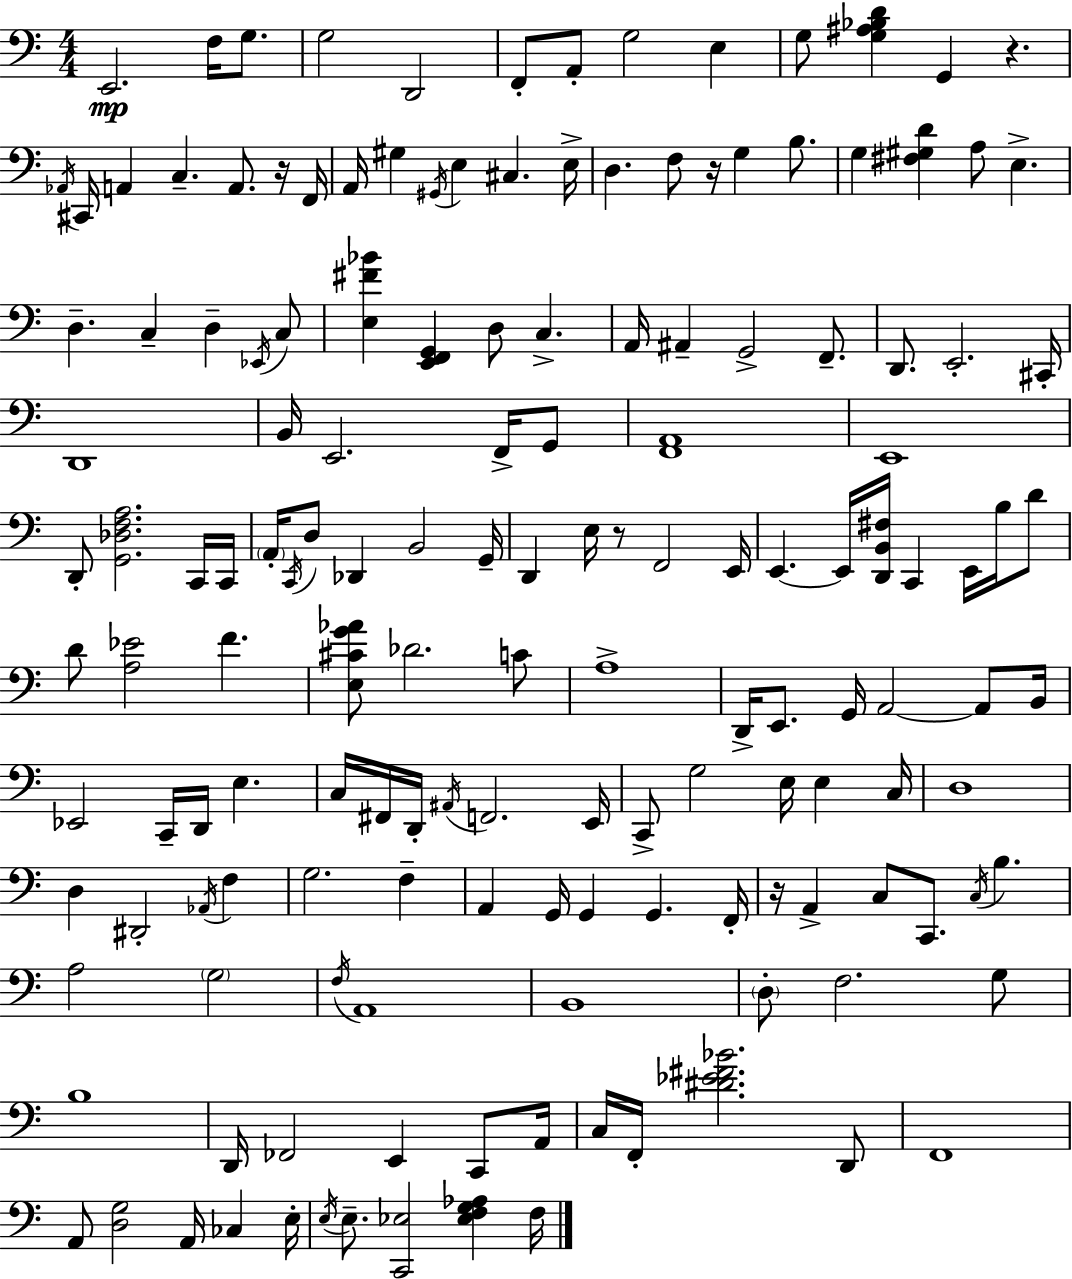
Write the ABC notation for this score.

X:1
T:
M:4/4
L:1/8
K:Am clef=bass
!mp!E,,6 F,/2 G,3/2 | G,4 D,,4 | .F,, .A,, G,4 E,2 | G, [G,^A,_B,D]2 G,,2 z3 |
{/_A,,/2} ^C,,/2 =A,,2 !tenuto!=C,3 =A,,3/2 z/2 F,,/2 | A,,/2 ^G,2 {/^G,,/2} E,2 ^C,3 !accent!E,/2 | D,3 F, z/2 G,2 B,3/2 | G,2 [^F,^G,D]2 A, !accent!E,3 |
!tenuto!D,3 !tenuto!C,2 !tenuto!D,2 {/_E,,/2} C, | [E,^F_B]2 [E,,=F,,G,,]2 D, !accent!C,3 | A,,/2 !tenuto!^A,,2 !accent!G,,4 !tenuto!F,,3/2 | D,,3/2 .E,,6 .^C,,/2 |
D,,8 | B,,/2 E,,6 !accent!F,,/2 G,, | [F,,A,,]8 | E,,8 |
.D,, [G,,_D,F,A,]6 C,,/2 C,,/2 | .A,,/2 {/C,,/2} D, _D,,2 B,,4 !tenuto!G,,/2 | D,,2 E,/2 z F,,4 E,,/2 | E,,3- E,,/2 [D,,B,,^F,]/2 C,,2 E,,/2 B,/2 D |
D [A,_E]4 F3 | [E,^CG_A] _D6 =C | !accent!A,8 | !accent!D,,/2 E,,3/2 G,,/2 A,,4- A,, B,,/2 |
_E,,4 !tenuto!C,,/2 D,,/2 =E,3 | C,/2 ^F,,/2 .D,,/2 {/^A,,/2} =F,,6 E,,/2 | !accent!C,, G,4 E,/2 E,2 C,/2 | D,8 |
D,2 .^D,,4 {/_A,,/2} F,2 | G,6 !tenuto!F,2 | A,,2 G,,/2 G,,2 G,,3 .F,,/2 | z/2 !accent!A,,2 C, C,,3/2 {/C,/2} B,3 |
A,4 G,4 | {/F,/2} A,,8 | B,,8 | .D, F,6 G, |
B,8 | D,,/2 _F,,4 E,,2 C,, A,,/2 | C,/2 .F,,/2 [^D_E^F_B]6 =D,, | F,,8 |
A,, [D,G,]4 A,,/2 _C,2 .E,/2 | {/E,/2} !tenuto!E,3/2 [C,,_E,]4 [_E,F,G,_A,]2 F,/2 |]